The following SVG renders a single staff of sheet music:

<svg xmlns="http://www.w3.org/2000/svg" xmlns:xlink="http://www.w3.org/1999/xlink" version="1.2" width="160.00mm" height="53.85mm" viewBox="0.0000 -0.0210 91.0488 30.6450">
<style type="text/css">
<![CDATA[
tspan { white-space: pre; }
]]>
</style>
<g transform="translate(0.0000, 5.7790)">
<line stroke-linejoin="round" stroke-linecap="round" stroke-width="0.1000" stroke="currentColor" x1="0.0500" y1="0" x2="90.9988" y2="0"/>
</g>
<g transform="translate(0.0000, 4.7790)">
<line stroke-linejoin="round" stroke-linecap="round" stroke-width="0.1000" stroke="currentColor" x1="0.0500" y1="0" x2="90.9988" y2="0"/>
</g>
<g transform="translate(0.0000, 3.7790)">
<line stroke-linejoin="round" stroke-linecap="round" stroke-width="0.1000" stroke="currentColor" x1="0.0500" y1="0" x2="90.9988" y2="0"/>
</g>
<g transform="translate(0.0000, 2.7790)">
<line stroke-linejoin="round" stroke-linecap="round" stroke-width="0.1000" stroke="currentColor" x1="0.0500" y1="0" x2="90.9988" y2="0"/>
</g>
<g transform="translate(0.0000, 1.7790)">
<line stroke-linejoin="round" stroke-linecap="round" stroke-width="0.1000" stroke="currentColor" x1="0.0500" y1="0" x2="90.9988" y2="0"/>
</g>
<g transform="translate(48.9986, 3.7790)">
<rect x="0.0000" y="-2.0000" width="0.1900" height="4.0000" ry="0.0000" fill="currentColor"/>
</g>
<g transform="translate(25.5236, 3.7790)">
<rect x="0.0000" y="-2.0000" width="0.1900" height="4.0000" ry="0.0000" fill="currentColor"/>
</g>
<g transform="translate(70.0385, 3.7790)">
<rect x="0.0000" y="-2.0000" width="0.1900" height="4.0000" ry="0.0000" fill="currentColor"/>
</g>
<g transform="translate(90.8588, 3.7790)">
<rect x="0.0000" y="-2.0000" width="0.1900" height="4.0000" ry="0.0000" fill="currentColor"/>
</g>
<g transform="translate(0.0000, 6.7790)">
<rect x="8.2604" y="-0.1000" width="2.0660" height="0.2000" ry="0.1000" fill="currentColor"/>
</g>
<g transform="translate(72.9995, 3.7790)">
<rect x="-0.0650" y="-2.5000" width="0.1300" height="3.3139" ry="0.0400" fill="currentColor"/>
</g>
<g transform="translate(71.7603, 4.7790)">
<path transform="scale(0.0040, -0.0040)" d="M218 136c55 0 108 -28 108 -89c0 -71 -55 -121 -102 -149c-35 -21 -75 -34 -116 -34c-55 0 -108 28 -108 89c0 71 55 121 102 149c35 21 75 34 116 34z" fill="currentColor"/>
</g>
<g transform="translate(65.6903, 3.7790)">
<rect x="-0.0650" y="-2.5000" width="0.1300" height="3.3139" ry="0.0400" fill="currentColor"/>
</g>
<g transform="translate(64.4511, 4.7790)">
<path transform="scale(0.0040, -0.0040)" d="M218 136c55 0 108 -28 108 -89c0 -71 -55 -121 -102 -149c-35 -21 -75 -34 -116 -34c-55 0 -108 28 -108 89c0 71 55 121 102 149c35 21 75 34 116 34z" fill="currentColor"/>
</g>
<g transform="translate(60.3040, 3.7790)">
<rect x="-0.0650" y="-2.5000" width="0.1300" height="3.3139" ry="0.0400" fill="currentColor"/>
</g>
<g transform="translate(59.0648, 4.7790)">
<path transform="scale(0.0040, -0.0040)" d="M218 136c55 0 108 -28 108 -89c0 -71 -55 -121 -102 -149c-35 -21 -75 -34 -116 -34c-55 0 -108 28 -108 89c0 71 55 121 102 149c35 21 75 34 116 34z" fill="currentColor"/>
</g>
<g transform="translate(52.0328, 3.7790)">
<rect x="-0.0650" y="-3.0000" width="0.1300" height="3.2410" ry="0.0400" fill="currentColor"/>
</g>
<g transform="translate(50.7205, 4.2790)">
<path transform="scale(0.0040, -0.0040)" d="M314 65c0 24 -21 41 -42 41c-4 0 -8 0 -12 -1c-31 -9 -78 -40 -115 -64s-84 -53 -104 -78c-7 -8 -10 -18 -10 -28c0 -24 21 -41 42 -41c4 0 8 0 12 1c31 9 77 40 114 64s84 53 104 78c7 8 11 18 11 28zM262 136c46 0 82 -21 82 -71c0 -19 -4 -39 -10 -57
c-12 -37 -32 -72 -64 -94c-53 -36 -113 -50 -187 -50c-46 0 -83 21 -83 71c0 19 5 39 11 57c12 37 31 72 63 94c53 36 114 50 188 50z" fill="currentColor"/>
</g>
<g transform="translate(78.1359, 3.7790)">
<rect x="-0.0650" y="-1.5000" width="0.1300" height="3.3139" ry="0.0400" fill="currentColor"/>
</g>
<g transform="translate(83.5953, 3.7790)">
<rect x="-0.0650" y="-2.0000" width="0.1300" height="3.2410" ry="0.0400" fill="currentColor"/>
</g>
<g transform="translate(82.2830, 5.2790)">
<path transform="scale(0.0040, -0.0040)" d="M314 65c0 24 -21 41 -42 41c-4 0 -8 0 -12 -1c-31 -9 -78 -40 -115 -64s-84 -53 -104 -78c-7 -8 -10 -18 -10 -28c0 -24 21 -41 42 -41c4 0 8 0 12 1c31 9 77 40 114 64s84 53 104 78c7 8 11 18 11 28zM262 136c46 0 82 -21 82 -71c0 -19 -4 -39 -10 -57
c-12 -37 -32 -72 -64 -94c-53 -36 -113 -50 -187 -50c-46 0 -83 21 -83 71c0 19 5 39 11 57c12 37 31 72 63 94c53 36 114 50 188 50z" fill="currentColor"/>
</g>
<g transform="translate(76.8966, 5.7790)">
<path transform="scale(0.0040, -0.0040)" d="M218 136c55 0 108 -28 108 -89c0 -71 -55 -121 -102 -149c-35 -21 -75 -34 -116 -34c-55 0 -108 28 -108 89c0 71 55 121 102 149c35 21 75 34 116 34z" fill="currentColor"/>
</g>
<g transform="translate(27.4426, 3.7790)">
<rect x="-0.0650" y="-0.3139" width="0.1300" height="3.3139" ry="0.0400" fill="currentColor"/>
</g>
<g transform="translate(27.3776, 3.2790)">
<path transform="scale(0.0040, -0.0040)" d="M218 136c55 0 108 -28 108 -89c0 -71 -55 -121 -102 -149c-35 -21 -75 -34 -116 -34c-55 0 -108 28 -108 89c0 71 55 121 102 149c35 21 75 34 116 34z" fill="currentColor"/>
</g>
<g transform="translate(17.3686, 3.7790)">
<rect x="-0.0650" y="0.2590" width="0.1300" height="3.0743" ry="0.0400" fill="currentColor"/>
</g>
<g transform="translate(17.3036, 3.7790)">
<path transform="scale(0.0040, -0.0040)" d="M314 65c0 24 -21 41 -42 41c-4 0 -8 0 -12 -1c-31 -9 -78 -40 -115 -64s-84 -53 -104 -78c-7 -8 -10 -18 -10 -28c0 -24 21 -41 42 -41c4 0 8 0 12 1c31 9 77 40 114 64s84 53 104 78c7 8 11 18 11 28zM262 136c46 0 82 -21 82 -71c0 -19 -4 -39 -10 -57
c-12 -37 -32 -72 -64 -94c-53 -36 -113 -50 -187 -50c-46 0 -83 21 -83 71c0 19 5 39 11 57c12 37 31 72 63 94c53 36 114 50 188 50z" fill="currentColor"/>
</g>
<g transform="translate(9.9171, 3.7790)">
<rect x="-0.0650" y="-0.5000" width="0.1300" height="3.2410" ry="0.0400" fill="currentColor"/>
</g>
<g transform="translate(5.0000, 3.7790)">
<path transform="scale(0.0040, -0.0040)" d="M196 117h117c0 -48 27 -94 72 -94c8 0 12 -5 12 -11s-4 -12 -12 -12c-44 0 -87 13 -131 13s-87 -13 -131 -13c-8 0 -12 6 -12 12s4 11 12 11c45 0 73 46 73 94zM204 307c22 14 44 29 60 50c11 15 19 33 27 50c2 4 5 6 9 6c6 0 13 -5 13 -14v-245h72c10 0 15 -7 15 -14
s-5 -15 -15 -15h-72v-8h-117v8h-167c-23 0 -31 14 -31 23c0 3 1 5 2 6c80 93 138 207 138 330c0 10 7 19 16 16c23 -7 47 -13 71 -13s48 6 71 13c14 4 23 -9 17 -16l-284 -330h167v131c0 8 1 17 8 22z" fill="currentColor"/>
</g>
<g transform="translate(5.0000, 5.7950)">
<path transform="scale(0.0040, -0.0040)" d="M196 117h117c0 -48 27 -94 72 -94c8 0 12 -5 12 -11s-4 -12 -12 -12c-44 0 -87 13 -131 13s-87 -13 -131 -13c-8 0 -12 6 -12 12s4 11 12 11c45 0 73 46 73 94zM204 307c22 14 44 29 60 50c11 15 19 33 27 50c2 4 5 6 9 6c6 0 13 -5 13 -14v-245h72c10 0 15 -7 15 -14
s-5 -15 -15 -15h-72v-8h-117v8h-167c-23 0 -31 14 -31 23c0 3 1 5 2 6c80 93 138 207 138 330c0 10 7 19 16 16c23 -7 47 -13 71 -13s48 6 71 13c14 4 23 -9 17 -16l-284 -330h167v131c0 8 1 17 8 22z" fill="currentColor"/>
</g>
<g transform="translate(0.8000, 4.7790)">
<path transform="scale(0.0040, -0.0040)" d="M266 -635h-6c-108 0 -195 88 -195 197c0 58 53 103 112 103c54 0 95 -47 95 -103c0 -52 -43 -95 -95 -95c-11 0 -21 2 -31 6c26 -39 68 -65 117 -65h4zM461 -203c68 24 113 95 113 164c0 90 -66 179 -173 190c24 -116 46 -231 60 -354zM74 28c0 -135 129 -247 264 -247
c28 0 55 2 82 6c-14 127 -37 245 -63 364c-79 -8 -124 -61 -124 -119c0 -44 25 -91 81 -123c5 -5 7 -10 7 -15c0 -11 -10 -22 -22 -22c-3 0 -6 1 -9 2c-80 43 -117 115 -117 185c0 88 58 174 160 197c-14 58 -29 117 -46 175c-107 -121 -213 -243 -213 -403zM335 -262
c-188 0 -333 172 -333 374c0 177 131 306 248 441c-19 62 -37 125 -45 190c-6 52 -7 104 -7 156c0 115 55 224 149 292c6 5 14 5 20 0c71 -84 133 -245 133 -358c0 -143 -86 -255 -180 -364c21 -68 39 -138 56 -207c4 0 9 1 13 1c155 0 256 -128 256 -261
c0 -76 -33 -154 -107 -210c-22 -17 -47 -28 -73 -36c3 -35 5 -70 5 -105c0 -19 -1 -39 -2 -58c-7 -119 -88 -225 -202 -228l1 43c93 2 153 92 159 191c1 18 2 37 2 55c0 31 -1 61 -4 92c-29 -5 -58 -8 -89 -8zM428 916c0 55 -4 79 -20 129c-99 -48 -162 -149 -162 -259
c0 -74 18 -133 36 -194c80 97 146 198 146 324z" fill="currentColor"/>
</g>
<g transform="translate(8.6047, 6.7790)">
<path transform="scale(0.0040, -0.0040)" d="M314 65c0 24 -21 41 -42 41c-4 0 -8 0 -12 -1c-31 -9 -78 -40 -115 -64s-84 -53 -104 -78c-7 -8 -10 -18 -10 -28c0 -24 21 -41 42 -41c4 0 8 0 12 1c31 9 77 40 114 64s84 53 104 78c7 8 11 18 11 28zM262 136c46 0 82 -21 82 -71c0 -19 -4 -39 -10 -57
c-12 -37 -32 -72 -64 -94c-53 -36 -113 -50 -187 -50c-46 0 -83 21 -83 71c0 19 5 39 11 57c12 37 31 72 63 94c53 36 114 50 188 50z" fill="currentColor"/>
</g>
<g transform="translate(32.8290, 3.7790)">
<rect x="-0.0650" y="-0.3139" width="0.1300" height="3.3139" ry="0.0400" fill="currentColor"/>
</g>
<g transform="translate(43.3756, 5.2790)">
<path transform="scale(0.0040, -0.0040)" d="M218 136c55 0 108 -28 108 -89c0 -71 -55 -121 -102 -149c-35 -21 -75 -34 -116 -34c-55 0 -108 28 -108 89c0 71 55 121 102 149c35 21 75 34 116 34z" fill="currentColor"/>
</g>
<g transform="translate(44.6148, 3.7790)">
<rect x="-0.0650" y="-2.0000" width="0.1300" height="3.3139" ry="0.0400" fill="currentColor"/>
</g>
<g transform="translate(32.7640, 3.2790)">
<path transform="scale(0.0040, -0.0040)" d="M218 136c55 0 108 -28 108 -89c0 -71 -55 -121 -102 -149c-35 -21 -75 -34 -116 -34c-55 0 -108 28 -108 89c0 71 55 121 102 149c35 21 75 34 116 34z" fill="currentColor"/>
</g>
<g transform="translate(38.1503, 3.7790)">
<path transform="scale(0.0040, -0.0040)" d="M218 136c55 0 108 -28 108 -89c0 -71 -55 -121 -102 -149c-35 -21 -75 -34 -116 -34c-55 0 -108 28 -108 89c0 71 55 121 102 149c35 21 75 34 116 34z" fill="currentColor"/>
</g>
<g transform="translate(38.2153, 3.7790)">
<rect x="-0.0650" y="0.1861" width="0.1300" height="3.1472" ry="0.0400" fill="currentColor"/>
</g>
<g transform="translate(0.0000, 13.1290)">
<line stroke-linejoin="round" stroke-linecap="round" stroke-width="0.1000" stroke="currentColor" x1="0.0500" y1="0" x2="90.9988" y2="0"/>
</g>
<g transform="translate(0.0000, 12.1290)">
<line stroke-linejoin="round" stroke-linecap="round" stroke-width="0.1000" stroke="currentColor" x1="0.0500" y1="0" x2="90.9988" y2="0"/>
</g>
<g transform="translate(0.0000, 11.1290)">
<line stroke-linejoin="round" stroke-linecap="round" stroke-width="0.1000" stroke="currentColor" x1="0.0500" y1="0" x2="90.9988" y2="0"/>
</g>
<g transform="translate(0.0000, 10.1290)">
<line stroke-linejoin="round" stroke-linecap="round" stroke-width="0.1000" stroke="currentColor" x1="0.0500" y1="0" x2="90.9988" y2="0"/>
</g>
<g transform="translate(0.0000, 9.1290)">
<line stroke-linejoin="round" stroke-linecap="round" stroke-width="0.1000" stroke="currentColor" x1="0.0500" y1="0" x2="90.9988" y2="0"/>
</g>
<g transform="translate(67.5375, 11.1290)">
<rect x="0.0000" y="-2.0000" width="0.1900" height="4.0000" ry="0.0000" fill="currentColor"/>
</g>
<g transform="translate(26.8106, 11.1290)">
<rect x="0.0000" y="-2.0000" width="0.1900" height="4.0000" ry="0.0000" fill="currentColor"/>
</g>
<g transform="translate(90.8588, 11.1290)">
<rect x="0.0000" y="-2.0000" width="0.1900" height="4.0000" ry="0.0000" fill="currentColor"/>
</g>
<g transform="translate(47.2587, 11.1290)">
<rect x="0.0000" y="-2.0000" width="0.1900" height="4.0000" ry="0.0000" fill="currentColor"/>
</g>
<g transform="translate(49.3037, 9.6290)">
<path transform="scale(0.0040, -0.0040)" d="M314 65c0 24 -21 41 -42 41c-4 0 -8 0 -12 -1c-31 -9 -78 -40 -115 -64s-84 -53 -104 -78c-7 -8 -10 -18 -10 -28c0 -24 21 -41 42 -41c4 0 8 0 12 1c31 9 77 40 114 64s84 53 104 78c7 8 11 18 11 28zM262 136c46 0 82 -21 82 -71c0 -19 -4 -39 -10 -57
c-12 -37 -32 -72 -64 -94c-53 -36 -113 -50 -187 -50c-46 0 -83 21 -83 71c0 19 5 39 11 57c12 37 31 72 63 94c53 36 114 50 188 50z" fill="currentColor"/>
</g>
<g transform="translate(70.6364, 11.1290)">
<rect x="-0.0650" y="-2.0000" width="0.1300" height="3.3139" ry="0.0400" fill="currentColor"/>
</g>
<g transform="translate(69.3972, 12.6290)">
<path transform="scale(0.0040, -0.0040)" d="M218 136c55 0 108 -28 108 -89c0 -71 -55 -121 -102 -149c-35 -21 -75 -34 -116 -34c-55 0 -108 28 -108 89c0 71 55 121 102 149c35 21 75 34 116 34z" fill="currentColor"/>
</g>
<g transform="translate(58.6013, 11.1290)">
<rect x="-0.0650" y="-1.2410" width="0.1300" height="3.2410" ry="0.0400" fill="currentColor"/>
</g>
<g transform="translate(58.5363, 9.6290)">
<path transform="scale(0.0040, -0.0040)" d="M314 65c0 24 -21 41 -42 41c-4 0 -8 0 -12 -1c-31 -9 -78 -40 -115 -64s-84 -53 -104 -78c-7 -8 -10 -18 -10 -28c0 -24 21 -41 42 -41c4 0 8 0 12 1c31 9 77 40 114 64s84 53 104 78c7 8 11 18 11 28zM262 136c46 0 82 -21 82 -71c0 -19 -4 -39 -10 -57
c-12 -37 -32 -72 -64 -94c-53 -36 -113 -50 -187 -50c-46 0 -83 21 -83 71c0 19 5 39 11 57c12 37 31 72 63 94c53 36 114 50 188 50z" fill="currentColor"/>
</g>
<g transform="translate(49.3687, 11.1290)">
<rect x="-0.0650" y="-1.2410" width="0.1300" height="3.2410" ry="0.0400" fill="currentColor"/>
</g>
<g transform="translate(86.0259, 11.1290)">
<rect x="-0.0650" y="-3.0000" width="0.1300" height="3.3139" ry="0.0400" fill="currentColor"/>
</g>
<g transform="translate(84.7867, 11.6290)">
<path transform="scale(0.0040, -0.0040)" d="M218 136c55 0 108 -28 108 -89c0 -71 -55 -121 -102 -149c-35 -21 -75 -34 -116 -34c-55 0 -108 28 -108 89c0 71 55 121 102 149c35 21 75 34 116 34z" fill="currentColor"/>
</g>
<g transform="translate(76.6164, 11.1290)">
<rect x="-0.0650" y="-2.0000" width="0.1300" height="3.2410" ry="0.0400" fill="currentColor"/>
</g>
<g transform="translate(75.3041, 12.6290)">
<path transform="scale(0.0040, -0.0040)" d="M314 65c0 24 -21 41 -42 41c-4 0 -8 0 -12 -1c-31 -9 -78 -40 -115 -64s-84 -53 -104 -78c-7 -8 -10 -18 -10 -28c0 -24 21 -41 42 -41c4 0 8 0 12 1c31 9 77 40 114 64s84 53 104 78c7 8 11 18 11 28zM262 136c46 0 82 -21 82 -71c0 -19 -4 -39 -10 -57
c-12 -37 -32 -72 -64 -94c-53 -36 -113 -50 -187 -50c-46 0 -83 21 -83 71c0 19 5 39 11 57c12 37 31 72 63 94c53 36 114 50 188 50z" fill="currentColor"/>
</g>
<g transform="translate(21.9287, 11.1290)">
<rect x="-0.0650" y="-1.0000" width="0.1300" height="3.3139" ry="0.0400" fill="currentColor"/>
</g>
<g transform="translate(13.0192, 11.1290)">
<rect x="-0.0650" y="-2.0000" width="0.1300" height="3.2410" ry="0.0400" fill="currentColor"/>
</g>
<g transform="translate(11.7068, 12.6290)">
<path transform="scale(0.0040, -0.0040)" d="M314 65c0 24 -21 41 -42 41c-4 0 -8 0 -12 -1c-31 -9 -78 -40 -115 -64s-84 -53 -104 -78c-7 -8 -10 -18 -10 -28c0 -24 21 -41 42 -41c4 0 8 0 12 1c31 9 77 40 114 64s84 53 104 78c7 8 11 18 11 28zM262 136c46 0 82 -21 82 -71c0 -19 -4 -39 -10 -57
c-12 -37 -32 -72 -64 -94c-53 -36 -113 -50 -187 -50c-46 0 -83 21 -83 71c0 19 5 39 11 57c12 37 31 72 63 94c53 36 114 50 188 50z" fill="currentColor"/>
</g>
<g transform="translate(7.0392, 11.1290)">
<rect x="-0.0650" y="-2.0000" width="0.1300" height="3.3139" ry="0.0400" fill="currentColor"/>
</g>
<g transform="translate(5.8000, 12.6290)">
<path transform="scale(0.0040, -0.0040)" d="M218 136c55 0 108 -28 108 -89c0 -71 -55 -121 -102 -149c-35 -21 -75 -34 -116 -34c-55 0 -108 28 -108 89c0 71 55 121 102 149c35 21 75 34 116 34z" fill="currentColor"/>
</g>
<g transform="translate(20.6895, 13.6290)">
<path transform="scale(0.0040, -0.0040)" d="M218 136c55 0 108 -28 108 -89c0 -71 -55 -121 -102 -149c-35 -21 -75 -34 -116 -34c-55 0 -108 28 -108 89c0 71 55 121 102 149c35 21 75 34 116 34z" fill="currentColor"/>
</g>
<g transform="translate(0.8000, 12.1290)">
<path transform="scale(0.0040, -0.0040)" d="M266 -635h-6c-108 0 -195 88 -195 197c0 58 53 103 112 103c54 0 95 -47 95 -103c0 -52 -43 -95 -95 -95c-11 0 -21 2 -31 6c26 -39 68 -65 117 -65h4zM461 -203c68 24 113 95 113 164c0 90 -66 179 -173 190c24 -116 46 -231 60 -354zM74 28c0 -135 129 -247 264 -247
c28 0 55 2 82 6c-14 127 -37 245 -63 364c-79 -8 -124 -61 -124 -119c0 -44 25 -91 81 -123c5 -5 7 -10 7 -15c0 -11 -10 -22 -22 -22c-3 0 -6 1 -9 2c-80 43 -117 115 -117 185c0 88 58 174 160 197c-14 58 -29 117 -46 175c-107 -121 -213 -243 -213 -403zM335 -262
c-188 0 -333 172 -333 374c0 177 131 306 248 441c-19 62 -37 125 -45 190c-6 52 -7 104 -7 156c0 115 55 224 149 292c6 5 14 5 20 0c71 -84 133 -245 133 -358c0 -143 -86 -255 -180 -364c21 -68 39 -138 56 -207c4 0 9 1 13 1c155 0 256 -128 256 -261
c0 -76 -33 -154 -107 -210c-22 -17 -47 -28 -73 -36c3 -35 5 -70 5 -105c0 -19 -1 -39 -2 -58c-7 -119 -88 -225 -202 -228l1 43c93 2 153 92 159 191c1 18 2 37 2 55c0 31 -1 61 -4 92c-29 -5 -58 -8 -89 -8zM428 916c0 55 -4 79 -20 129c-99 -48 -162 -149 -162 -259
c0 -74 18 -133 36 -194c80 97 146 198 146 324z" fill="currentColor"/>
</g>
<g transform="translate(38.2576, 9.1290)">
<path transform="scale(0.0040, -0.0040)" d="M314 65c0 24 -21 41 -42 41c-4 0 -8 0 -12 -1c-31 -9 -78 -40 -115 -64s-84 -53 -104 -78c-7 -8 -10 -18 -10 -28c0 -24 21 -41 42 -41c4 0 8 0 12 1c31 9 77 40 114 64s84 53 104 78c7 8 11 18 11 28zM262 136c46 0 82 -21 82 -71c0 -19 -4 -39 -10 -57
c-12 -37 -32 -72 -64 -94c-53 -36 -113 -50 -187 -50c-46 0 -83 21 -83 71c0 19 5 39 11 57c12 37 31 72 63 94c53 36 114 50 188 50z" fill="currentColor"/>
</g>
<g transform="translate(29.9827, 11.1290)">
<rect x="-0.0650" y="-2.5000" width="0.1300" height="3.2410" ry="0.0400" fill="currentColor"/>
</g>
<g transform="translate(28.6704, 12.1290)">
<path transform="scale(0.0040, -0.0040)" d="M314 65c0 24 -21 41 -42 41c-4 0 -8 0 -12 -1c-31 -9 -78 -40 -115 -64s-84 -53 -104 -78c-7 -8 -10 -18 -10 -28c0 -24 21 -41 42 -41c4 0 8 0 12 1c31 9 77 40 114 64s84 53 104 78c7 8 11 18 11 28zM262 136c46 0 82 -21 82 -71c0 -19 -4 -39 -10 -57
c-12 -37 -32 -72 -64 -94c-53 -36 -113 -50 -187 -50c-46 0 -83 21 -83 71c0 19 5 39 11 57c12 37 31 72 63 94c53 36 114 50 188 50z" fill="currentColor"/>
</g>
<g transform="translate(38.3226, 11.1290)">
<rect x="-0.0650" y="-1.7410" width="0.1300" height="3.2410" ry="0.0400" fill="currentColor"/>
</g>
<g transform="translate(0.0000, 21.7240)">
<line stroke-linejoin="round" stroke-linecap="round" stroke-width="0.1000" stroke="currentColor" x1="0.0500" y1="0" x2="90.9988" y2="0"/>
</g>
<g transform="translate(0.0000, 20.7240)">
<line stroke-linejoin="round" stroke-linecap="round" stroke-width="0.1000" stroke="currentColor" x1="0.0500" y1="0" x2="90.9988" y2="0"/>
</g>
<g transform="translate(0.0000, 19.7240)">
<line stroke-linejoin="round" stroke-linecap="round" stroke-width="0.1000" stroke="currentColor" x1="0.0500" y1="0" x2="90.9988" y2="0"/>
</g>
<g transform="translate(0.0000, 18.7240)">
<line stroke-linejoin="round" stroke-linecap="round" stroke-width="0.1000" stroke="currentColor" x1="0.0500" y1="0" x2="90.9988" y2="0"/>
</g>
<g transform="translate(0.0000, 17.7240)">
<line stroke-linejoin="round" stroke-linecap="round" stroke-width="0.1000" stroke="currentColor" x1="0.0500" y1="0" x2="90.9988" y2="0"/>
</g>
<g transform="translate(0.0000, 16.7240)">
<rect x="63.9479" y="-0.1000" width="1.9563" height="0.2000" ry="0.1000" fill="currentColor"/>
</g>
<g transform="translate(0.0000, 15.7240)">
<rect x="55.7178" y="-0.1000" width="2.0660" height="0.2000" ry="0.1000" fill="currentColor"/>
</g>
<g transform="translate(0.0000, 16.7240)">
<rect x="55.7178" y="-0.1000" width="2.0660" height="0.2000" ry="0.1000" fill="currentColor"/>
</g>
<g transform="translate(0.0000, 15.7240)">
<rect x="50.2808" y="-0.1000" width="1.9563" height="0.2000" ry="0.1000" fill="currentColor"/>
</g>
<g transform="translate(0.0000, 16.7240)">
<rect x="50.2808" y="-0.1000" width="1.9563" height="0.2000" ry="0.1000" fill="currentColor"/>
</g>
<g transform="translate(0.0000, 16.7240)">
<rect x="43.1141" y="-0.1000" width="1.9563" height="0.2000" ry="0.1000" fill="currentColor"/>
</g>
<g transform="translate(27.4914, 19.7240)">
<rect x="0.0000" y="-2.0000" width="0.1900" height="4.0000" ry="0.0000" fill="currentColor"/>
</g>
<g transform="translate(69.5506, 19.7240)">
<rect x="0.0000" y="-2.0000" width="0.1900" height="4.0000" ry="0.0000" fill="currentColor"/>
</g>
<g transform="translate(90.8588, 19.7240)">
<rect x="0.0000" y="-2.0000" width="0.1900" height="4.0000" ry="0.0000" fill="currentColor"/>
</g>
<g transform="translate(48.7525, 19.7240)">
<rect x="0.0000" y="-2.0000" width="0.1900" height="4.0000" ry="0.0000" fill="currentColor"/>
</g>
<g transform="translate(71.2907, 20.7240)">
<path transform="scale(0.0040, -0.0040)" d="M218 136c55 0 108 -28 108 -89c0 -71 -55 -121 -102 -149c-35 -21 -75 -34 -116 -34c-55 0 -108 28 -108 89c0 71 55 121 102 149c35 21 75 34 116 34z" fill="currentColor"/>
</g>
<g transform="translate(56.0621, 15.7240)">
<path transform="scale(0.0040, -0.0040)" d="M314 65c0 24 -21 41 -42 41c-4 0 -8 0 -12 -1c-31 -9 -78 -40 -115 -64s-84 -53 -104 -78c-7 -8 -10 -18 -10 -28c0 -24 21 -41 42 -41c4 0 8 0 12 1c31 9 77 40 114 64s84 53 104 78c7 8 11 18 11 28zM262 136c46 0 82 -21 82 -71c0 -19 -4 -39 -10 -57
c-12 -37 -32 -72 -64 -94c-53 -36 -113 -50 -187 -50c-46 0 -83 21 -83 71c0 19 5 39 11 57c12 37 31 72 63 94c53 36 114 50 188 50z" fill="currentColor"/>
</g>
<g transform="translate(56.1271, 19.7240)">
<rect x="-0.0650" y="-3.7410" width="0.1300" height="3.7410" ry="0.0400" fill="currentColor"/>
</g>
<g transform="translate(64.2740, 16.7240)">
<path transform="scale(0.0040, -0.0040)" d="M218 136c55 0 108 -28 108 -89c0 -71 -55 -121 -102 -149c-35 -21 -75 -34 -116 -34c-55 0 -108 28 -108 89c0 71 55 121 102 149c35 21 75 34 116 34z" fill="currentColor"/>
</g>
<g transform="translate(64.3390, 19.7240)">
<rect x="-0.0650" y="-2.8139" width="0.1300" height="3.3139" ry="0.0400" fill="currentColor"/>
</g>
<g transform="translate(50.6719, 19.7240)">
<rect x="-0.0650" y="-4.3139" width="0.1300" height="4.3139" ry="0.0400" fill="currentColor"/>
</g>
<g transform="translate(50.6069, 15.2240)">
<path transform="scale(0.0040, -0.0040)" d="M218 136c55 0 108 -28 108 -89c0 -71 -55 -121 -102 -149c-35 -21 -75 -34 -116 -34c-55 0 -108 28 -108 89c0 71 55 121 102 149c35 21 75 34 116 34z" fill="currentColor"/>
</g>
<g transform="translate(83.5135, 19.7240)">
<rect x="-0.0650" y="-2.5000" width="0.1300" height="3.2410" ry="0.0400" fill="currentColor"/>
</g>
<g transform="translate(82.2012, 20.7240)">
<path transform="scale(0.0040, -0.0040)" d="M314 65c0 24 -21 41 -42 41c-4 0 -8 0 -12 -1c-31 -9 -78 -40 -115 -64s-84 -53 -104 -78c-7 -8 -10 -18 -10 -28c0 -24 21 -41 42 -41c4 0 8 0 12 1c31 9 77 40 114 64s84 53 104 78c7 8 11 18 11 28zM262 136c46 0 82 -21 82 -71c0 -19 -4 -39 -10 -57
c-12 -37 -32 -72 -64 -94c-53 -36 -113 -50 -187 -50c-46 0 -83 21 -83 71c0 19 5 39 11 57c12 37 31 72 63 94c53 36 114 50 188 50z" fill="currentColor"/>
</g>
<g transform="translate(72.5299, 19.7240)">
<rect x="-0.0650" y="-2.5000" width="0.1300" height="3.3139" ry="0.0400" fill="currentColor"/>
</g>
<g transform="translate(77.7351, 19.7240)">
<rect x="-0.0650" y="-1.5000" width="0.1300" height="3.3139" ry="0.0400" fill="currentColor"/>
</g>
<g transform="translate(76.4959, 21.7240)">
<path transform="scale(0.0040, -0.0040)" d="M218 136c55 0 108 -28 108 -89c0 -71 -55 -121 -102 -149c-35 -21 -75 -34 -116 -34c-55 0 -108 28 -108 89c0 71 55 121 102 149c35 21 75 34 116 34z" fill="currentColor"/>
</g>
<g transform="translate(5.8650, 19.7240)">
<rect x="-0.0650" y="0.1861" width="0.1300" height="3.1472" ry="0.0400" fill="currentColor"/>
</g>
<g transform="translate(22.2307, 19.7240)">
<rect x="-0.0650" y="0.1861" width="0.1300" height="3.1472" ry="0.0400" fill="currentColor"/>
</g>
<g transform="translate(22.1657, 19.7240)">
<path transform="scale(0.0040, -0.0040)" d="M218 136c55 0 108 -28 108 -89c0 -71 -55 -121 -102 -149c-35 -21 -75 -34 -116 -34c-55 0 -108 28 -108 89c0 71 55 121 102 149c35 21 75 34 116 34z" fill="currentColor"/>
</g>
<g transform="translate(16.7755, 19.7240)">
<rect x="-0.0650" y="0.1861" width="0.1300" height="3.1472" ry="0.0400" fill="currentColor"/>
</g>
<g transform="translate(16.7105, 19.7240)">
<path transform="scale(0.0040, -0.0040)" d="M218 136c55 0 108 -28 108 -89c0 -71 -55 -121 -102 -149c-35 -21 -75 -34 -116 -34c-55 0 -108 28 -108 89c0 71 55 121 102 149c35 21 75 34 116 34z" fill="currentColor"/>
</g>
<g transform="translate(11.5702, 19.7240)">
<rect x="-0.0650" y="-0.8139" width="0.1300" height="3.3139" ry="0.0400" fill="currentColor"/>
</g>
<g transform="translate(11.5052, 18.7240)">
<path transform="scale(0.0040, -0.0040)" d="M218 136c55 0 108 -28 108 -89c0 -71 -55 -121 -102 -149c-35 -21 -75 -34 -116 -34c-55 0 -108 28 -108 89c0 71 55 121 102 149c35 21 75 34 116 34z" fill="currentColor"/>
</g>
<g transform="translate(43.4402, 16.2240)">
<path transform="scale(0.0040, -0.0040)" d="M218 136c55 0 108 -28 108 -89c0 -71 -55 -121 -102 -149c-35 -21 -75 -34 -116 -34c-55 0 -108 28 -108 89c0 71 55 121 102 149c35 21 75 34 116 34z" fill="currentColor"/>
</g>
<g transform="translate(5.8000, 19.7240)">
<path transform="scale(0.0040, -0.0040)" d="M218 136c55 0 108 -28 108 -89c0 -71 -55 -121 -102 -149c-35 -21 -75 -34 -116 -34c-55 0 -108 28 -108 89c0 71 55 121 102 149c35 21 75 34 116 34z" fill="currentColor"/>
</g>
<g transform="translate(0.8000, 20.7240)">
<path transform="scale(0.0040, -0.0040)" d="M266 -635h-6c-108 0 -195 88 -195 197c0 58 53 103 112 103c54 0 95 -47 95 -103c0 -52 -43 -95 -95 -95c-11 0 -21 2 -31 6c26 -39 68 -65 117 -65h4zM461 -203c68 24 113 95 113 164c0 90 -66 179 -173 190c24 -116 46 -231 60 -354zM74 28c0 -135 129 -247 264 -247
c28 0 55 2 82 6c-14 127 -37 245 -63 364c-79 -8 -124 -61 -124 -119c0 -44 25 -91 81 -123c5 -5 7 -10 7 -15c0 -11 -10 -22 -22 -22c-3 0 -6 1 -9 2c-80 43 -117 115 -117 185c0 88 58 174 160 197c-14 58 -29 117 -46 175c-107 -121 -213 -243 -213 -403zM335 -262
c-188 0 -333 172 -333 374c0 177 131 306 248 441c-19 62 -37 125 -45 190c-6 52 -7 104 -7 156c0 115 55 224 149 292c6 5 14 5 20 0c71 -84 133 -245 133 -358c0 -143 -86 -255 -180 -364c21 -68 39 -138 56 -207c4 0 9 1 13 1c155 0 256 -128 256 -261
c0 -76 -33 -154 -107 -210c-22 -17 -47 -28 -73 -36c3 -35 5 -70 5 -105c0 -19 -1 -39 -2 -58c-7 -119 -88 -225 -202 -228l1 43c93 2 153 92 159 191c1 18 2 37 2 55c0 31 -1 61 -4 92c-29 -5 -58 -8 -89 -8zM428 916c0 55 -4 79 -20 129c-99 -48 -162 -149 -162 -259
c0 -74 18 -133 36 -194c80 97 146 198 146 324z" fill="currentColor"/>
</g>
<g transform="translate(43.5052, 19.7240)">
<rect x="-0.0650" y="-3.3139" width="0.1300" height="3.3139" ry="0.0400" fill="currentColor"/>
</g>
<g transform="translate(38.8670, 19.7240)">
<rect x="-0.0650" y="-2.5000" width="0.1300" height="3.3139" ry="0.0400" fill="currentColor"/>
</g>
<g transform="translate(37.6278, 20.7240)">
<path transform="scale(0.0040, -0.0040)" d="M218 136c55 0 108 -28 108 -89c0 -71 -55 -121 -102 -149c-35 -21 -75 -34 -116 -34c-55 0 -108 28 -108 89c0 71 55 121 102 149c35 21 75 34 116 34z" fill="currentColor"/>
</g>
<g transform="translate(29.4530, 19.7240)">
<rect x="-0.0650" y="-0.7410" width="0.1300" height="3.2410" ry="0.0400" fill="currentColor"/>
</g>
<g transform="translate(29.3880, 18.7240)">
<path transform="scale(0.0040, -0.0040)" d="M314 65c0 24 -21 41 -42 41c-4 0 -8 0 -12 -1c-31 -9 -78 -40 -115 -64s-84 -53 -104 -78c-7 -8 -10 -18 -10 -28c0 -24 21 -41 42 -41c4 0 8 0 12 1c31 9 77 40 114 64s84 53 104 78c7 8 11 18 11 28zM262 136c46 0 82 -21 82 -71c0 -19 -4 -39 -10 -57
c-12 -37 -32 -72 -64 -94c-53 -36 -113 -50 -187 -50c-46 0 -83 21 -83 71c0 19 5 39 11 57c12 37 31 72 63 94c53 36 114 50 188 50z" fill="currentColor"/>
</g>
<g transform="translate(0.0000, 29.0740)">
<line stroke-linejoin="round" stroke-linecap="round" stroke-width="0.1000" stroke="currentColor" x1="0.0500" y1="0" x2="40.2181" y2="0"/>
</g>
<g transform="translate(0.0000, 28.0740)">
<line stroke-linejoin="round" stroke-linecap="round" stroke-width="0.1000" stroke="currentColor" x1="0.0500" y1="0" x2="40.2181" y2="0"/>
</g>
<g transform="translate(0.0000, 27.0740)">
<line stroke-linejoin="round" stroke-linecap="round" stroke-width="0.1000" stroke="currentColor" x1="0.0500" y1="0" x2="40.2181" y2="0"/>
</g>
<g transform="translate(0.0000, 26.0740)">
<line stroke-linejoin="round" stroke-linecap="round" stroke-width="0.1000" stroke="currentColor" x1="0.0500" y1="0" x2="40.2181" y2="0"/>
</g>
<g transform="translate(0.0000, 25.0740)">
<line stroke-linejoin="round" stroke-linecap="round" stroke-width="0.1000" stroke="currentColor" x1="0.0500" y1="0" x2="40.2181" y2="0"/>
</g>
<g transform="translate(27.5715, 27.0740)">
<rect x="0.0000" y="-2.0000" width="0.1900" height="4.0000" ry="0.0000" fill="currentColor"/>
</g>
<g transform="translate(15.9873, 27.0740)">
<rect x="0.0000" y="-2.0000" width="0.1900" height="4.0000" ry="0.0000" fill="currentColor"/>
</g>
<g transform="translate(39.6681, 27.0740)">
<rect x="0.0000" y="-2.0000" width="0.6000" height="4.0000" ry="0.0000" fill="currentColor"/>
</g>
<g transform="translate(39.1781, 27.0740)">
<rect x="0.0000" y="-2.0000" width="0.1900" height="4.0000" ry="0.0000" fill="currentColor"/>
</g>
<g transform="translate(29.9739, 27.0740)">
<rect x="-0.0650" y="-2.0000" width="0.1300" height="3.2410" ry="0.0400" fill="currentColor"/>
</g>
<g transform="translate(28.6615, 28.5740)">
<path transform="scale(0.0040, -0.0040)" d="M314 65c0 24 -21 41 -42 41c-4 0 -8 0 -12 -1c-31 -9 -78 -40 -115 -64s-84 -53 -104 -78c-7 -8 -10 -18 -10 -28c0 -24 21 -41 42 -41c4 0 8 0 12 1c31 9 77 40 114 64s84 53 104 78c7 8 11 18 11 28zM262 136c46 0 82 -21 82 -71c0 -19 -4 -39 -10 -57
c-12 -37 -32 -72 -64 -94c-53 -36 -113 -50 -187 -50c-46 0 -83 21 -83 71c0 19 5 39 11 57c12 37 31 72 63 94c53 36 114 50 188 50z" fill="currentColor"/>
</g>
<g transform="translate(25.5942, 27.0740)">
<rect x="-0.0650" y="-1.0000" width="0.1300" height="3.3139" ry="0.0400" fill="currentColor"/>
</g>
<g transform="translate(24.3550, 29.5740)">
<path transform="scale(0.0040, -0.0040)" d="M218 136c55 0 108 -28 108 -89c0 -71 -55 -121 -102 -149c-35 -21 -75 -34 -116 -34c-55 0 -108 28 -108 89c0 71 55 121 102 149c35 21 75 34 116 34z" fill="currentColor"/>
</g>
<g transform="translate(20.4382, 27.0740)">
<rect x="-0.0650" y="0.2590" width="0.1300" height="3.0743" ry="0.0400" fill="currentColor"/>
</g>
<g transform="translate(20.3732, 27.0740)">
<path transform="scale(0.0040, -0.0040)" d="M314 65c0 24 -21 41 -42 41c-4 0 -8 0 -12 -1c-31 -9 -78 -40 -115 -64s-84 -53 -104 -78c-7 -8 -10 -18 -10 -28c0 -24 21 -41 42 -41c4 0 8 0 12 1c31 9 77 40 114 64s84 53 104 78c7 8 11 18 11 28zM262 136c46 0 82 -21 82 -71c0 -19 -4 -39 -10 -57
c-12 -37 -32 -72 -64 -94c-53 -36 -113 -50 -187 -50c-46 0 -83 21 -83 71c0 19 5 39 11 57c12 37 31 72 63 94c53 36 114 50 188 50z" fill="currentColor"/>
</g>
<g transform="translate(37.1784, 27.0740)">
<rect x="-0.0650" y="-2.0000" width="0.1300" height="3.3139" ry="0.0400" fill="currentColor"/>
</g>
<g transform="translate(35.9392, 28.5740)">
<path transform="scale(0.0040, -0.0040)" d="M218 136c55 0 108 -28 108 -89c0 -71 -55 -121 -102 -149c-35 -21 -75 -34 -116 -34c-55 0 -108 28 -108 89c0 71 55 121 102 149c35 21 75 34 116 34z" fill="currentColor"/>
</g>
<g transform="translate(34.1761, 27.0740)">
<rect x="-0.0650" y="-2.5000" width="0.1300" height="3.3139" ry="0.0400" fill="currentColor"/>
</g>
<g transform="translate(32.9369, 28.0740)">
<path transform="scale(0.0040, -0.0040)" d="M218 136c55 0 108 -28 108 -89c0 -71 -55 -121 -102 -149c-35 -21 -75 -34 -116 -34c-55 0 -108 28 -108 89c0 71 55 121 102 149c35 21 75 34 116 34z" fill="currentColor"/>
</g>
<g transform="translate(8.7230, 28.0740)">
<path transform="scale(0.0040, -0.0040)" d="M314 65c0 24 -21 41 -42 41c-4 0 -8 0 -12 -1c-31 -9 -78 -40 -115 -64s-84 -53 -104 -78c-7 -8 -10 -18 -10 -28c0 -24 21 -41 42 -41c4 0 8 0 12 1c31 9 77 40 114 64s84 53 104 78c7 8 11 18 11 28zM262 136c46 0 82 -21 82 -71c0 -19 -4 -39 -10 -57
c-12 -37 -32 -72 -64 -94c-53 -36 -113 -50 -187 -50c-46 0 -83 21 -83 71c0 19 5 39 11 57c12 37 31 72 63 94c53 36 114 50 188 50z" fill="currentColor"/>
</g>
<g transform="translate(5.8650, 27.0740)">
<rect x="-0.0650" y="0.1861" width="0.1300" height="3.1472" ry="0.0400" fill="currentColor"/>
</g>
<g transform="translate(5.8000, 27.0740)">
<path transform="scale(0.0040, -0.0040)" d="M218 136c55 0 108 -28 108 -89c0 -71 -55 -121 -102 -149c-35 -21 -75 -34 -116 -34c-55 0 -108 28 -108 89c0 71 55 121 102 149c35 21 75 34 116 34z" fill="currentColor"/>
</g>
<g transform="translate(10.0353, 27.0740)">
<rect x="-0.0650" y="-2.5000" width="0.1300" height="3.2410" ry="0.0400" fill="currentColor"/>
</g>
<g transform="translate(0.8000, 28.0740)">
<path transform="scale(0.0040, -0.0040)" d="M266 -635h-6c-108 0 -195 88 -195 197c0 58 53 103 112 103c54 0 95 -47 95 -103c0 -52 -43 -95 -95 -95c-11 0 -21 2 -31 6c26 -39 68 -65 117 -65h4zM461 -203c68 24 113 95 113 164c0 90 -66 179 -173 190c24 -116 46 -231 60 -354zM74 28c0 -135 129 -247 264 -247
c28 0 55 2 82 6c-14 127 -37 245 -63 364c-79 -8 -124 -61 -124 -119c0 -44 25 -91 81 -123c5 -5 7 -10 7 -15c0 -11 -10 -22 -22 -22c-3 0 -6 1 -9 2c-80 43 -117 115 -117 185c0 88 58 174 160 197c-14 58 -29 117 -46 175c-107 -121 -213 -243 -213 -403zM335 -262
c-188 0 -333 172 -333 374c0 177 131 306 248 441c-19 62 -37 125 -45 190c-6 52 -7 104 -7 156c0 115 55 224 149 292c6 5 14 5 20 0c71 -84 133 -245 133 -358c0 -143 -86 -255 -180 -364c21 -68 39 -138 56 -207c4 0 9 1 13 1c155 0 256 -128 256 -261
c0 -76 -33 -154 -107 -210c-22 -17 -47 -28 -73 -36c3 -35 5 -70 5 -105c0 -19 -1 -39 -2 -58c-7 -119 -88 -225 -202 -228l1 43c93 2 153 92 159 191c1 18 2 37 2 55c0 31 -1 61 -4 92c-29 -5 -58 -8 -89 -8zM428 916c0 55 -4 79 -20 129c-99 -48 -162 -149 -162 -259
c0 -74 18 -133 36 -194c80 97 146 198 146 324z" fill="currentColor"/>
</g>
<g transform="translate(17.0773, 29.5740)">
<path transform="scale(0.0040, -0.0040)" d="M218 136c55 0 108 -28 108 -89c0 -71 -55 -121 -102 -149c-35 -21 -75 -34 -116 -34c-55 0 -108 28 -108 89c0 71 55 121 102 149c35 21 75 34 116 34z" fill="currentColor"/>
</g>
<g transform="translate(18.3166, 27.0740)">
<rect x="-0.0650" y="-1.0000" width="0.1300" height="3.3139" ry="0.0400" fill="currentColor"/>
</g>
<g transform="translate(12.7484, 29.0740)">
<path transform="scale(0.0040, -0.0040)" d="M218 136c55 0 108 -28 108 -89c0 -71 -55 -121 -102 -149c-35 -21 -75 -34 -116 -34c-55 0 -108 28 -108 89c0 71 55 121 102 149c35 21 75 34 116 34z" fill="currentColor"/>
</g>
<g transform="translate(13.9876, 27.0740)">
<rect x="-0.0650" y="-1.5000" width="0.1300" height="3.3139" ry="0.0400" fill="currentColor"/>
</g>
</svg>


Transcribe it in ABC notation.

X:1
T:
M:4/4
L:1/8
K:C
C4 B4 | c2 c2 B2 F2 | A4 G2 G2 | G2 E2 F4 |
F2 F4 D2 | G4 f4 | e4 e4 | F2 F4 A2 |
B2 d2 B2 B2 | d4 G2 b2 | d'2 c'4 a2 | G2 E2 G4 |
B2 G4 E2 | D2 B4 D2 | F4 G2 F2 |]